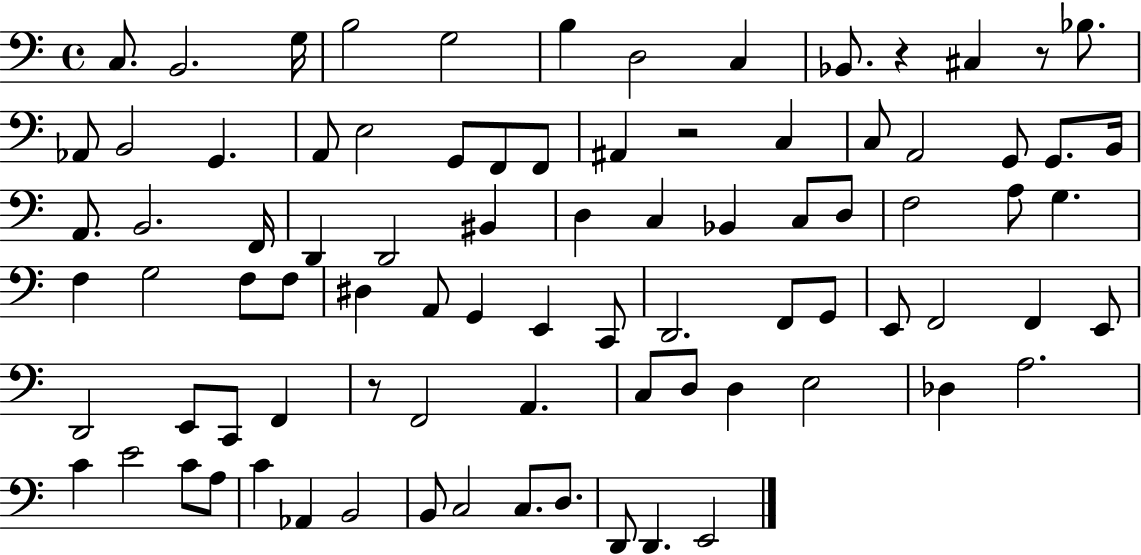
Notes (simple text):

C3/e. B2/h. G3/s B3/h G3/h B3/q D3/h C3/q Bb2/e. R/q C#3/q R/e Bb3/e. Ab2/e B2/h G2/q. A2/e E3/h G2/e F2/e F2/e A#2/q R/h C3/q C3/e A2/h G2/e G2/e. B2/s A2/e. B2/h. F2/s D2/q D2/h B#2/q D3/q C3/q Bb2/q C3/e D3/e F3/h A3/e G3/q. F3/q G3/h F3/e F3/e D#3/q A2/e G2/q E2/q C2/e D2/h. F2/e G2/e E2/e F2/h F2/q E2/e D2/h E2/e C2/e F2/q R/e F2/h A2/q. C3/e D3/e D3/q E3/h Db3/q A3/h. C4/q E4/h C4/e A3/e C4/q Ab2/q B2/h B2/e C3/h C3/e. D3/e. D2/e D2/q. E2/h